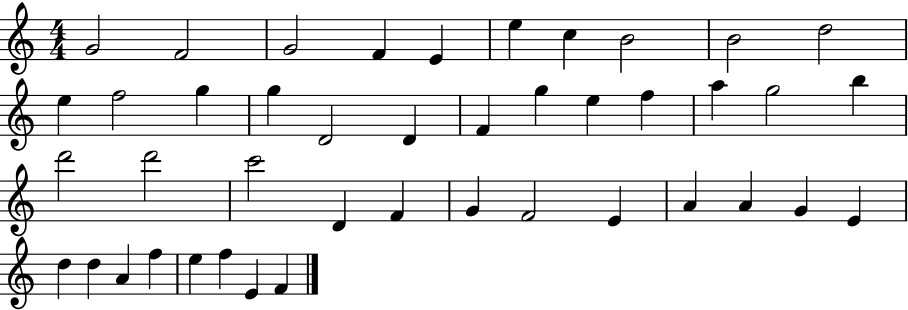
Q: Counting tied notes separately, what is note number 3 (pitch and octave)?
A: G4